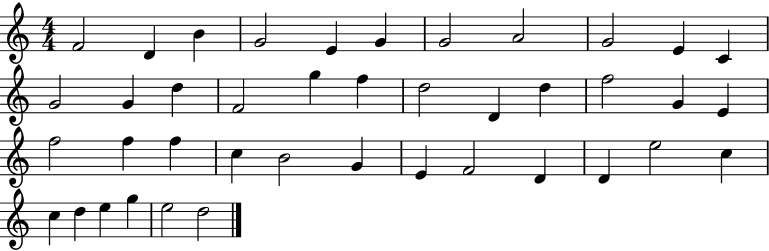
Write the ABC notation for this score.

X:1
T:
M:4/4
L:1/8
K:C
F4 D2 B2 | G4 E2 G2 | G4 A4 | G4 E2 C2 |
G4 G2 d2 | F4 g2 f2 | d4 D2 d2 | f4 G2 E2 |
f4 f2 f2 | c2 B4 G2 | E2 F4 D2 | D2 e4 c2 |
c2 d2 e2 g2 | e4 d4 |]